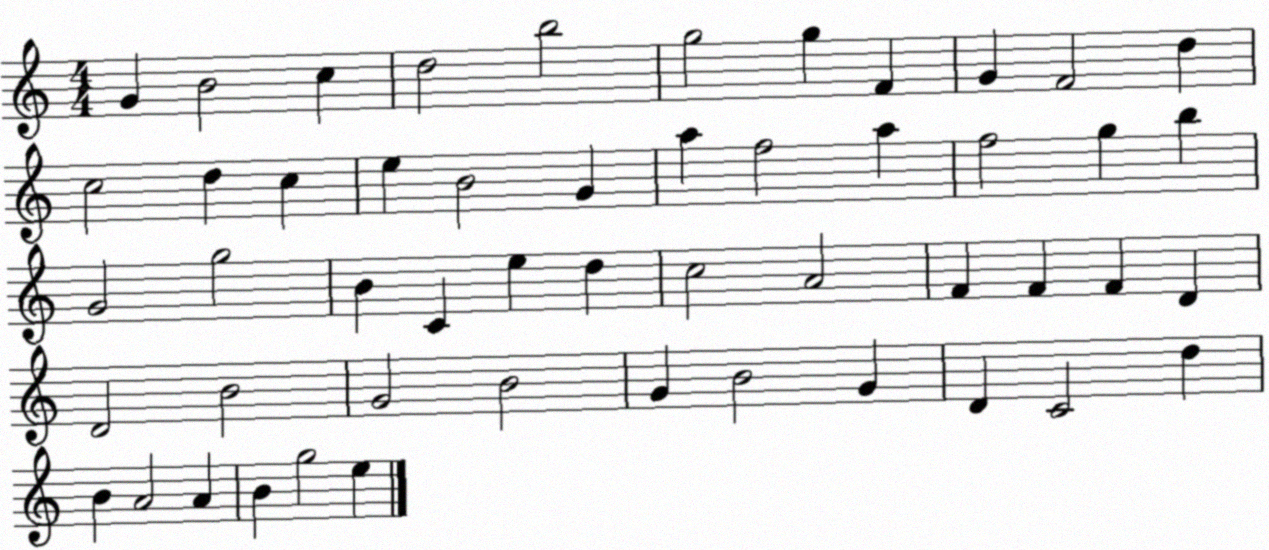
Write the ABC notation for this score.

X:1
T:
M:4/4
L:1/8
K:C
G2 B4 c2 | d4 b4 | g4 g2 F2 | G2 F4 d2 |
c4 d2 c2 | e2 B4 G2 | a2 f4 a2 | f4 g2 b2 |
G4 g4 | B2 C2 e2 d2 | c4 A4 | F2 F2 F2 D2 |
D4 B4 | G4 B4 | G2 B4 G2 | D2 C4 d2 |
B2 A4 A2 | B2 g4 e2 |]